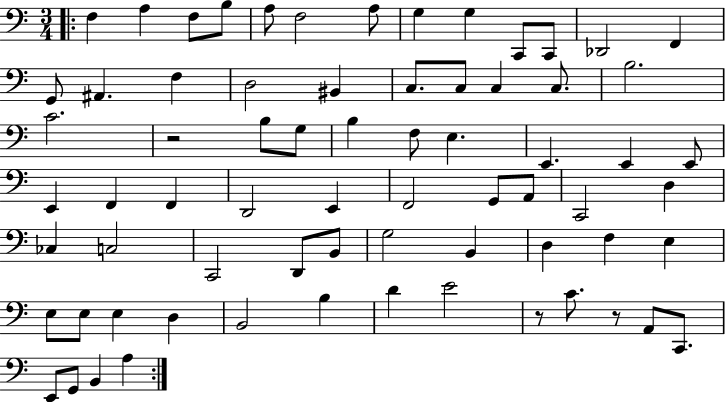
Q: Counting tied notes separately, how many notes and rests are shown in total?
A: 70